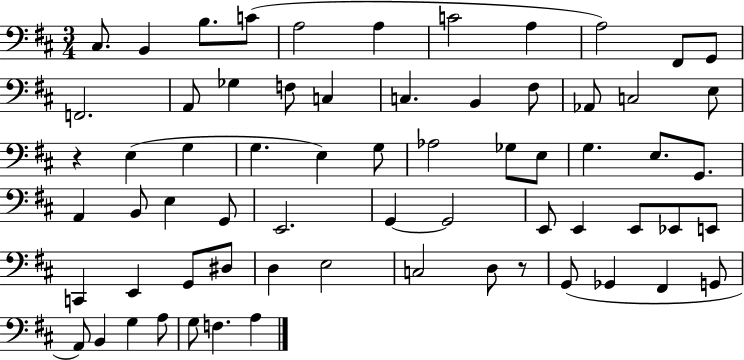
C#3/e. B2/q B3/e. C4/e A3/h A3/q C4/h A3/q A3/h F#2/e G2/e F2/h. A2/e Gb3/q F3/e C3/q C3/q. B2/q F#3/e Ab2/e C3/h E3/e R/q E3/q G3/q G3/q. E3/q G3/e Ab3/h Gb3/e E3/e G3/q. E3/e. G2/e. A2/q B2/e E3/q G2/e E2/h. G2/q G2/h E2/e E2/q E2/e Eb2/e E2/e C2/q E2/q G2/e D#3/e D3/q E3/h C3/h D3/e R/e G2/e Gb2/q F#2/q G2/e A2/e B2/q G3/q A3/e G3/e F3/q. A3/q